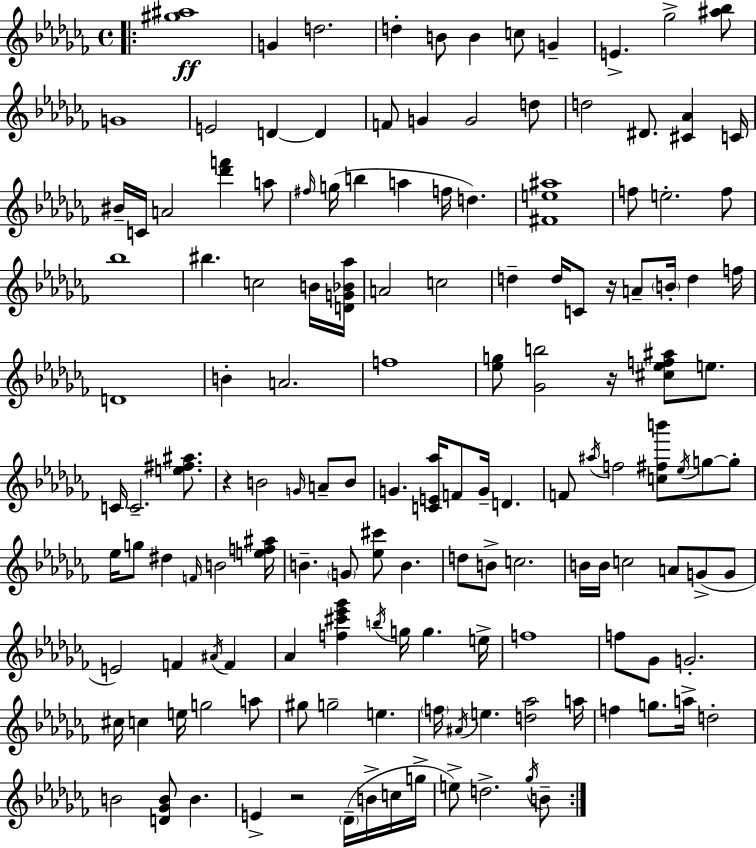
X:1
T:
M:C
L:1/8
K:Abm
|: !ff![^g^a]8 | =G2 =d6 | .=d2 =B =B2 =c !tenuto!=G2 | !accent!=E3 !accent!g4 [^ab] |
=G8 | =E4 =D2- =D2 | =F =G2 =G4 =d | =d4 ^D3/2 [^CA]2 =C/2 |
!tenuto!^B/2 =C/2 =A4 [d'=f']2 =a | {^f/2} (=g/2 =b2 =a2 =f/2 =d3) | [^F=e^a]8 | =f .=e6 =f |
b8 | ^b3 =c4 =B/2 [=D=G_Ba]/2 | =A4 =c4 | !tenuto!=d2 =d/2 =C z/2 !tenuto!=A .=B/2 =d2 =f/2 |
=D8 | .=B2 =A6 | =f8 | [e=g] [_G=b]4 z/2 [^ce=f^a] =e3/2 |
=C/2 !tenuto!=C6 [=e^f^a]3/2 | z2 =B4 {=G/2} !tenuto!=A =B | =G3 [=C=Ea]/2 =F !tenuto!=G/2 =D3 | =F {/^a/2} =f4 [=c^f=b'] {/e/2} =g- .=g |
e/2 =g ^d2 {=F/2} =B4 [=e=f^a]/2 | !tenuto!=B3 =G [e^c'] =B3 | =d !accent!=B =c6 | =B/2 =B/2 =c4 =A (!accent!=G =G |
=E4) =F2 {/^A/2} =F2 | A2 [=f^c'e'g']2 {/=b/2} =g/2 =g3 !accent!=e/2 | =f8 | =f G .=G6 |
^c/2 =c2 =e/2 =g4 =a | ^g !tenuto!=g4 =e3 | =f/2 {/^A/2} =e3 [=d_a]4 =a/2 | =f2 =g3/2 !accent!=a/2 .=d4 |
=B4 [=DG=B] =B3 | !accent!=E2 z4 (!tenuto!D/2 !accent!=B/2 =c/2 !accent!=g/2 | !accent!=e) !accent!=d6 {/g/2} !tenuto!=B :|